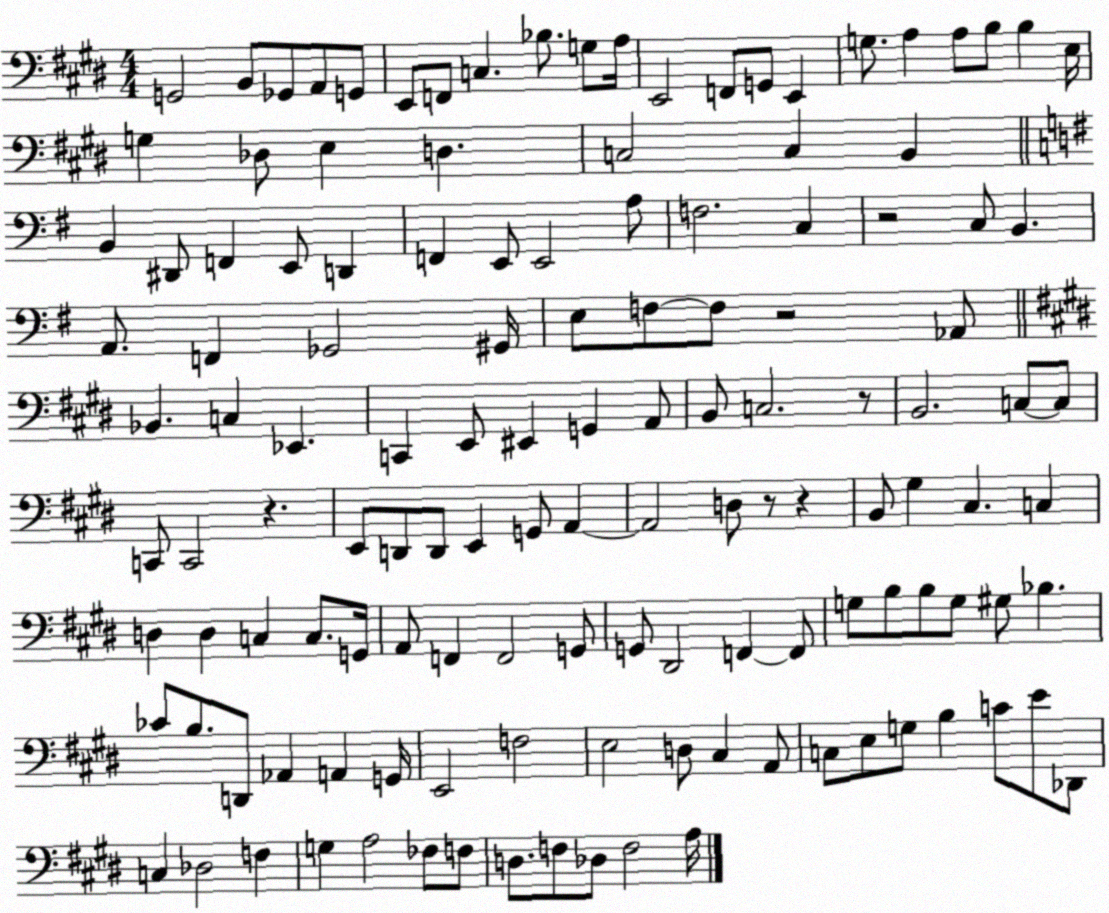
X:1
T:
M:4/4
L:1/8
K:E clef=bass
=G,,4 B,, _G,, A,, =G,, | E,, =F,, =C,3 _B,3/2 =G, A,/2 | E,,4 =F,, =G,, E,,2 | =G,3/2 A,2 A, B, B,2 E,/2 |
=G,2 _D, E,2 =D,3 | =C,4 =C,2 B,,2 ||
K:Em clef=bass
B,,2 ^D,, =F,,2 E,, =D,,2 | =F,,2 E,, E,,4 A, | =F,6 C,2 | z4 C, B,,3 |
A,,3/2 =F,,2 _G,,4 ^G,,/2 | E, =F,- =F, z4 _A,, ||
K:E clef=bass
_B,,3 =C,2 _E,,3 | =C,,2 E,, ^E,,2 =G,,2 A,, | B,, =C,6 z | B,,6 =C,- =C, |
=C,, =C,,4 z3 | E,, =D,, =D,, E,,2 =G,, A,,2- | A,,4 =D, z z2 | B,, G,2 C,3 =C,2 |
=D,2 =D,2 =C,2 =C,3/2 =G,,/2 | A,, =F,,2 =F,,4 =G,, | =G,, D,,4 =F,,2- =F,, | =G, B, B, =G, ^G, _B,3 |
_C B,3/2 =D,, _A,,2 =A,,2 =G,,/2 | E,,4 =F,4 | E,4 =D, C,2 A,, | =C, E, =G, B,2 =C E _D,, |
=C,2 _D,4 =F,2 | =G,2 A,4 _F, =F, | =D,3/2 =F, _D, =F,4 A,/2 |]